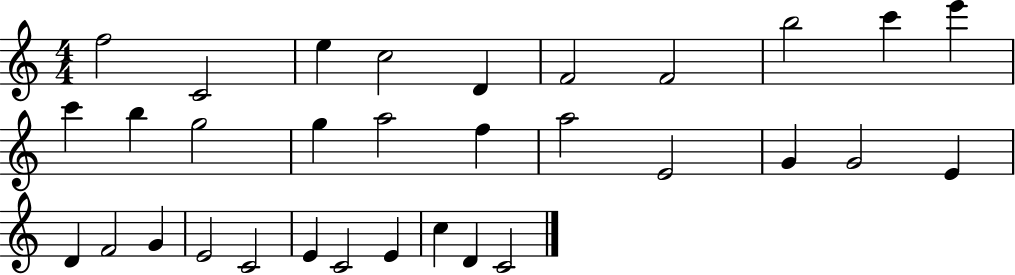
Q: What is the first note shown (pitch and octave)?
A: F5